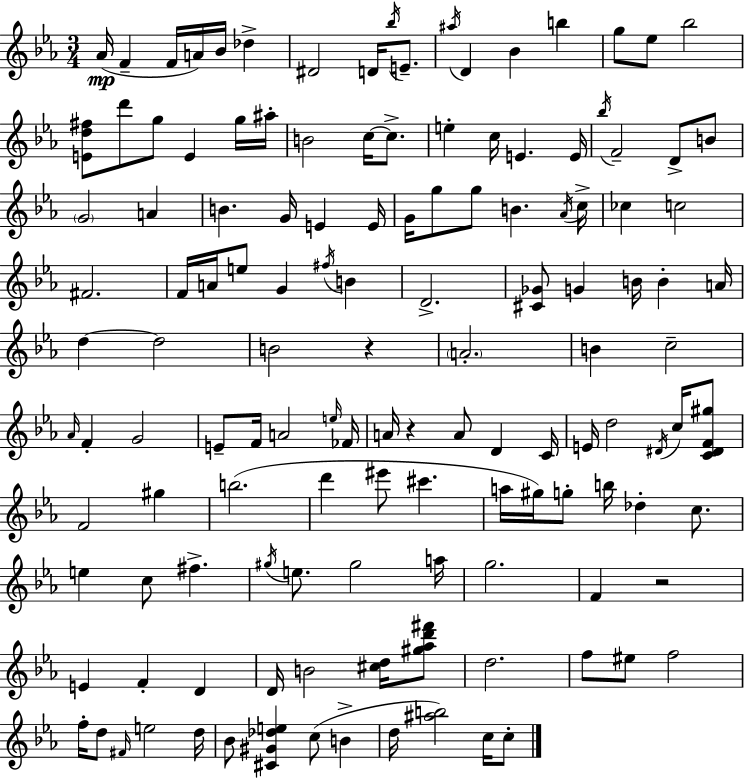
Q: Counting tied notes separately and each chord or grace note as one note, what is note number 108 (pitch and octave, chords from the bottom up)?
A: D4